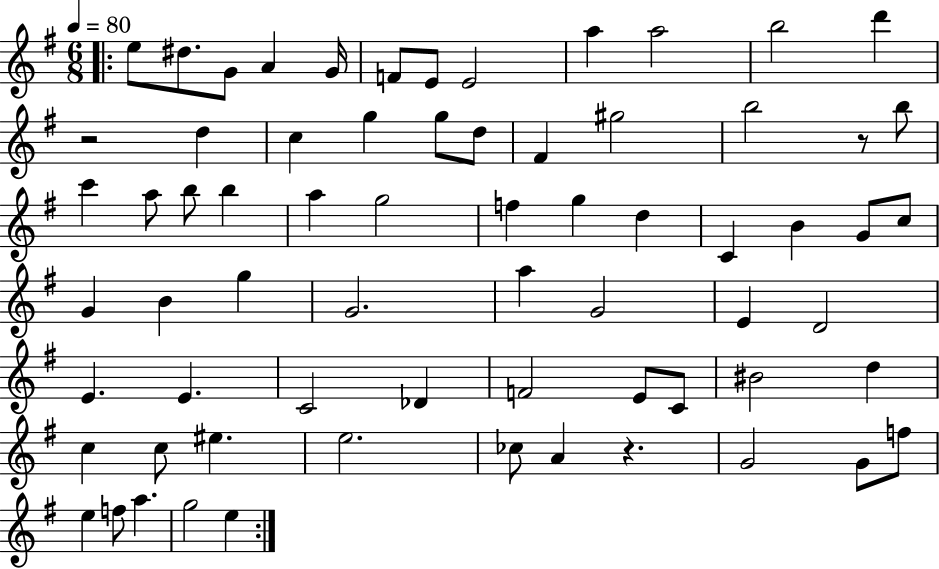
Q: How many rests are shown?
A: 3